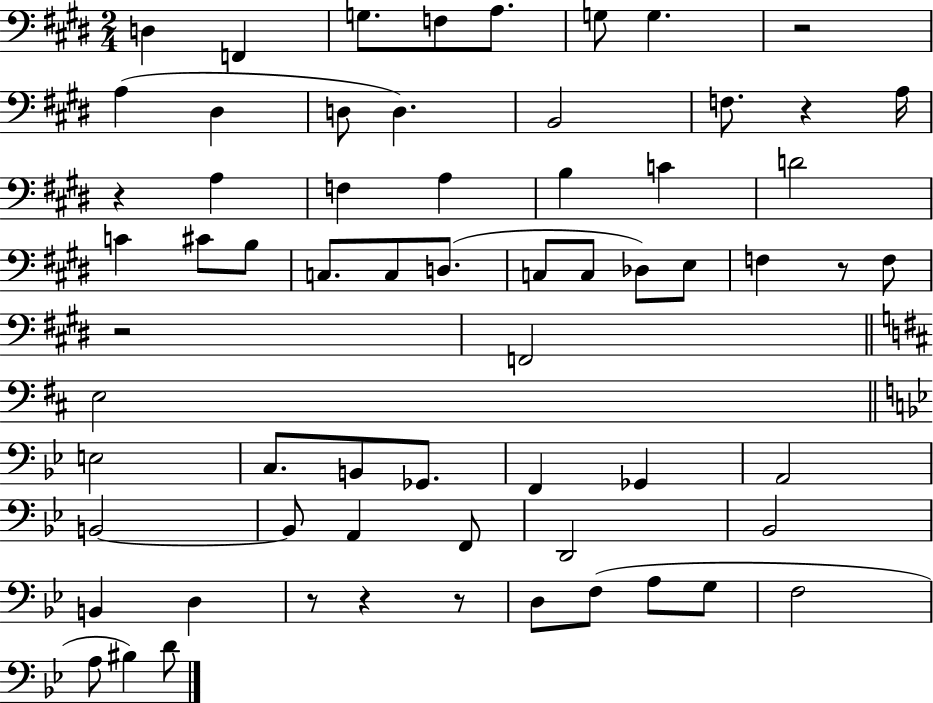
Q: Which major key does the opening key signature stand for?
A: E major